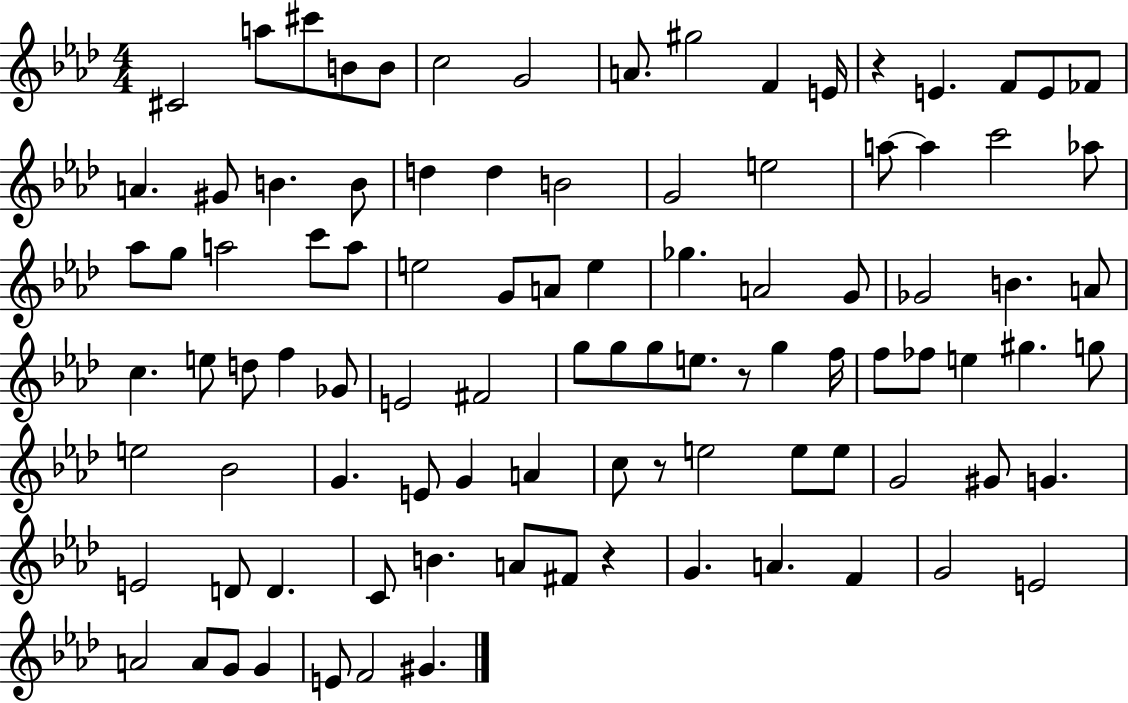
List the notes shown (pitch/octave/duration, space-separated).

C#4/h A5/e C#6/e B4/e B4/e C5/h G4/h A4/e. G#5/h F4/q E4/s R/q E4/q. F4/e E4/e Fb4/e A4/q. G#4/e B4/q. B4/e D5/q D5/q B4/h G4/h E5/h A5/e A5/q C6/h Ab5/e Ab5/e G5/e A5/h C6/e A5/e E5/h G4/e A4/e E5/q Gb5/q. A4/h G4/e Gb4/h B4/q. A4/e C5/q. E5/e D5/e F5/q Gb4/e E4/h F#4/h G5/e G5/e G5/e E5/e. R/e G5/q F5/s F5/e Fb5/e E5/q G#5/q. G5/e E5/h Bb4/h G4/q. E4/e G4/q A4/q C5/e R/e E5/h E5/e E5/e G4/h G#4/e G4/q. E4/h D4/e D4/q. C4/e B4/q. A4/e F#4/e R/q G4/q. A4/q. F4/q G4/h E4/h A4/h A4/e G4/e G4/q E4/e F4/h G#4/q.